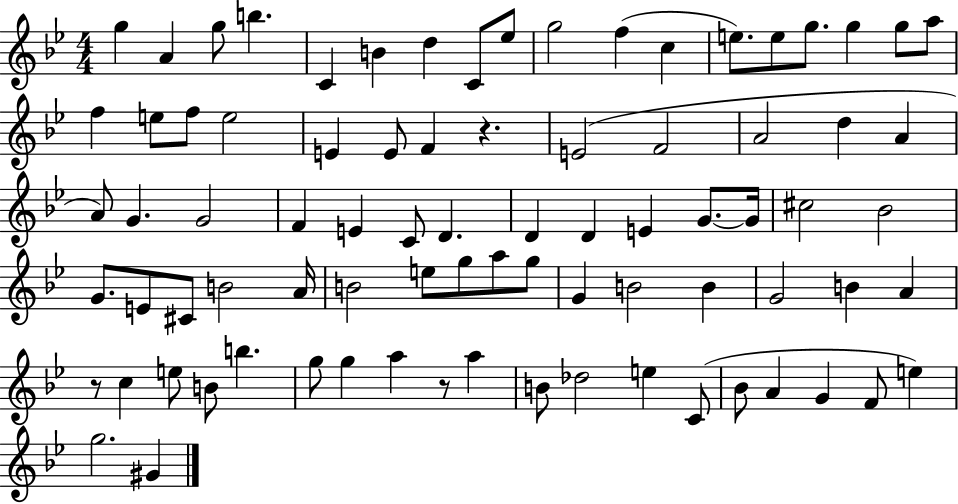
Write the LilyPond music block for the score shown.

{
  \clef treble
  \numericTimeSignature
  \time 4/4
  \key bes \major
  g''4 a'4 g''8 b''4. | c'4 b'4 d''4 c'8 ees''8 | g''2 f''4( c''4 | e''8.) e''8 g''8. g''4 g''8 a''8 | \break f''4 e''8 f''8 e''2 | e'4 e'8 f'4 r4. | e'2( f'2 | a'2 d''4 a'4 | \break a'8) g'4. g'2 | f'4 e'4 c'8 d'4. | d'4 d'4 e'4 g'8.~ g'16 | cis''2 bes'2 | \break g'8. e'8 cis'8 b'2 a'16 | b'2 e''8 g''8 a''8 g''8 | g'4 b'2 b'4 | g'2 b'4 a'4 | \break r8 c''4 e''8 b'8 b''4. | g''8 g''4 a''4 r8 a''4 | b'8 des''2 e''4 c'8( | bes'8 a'4 g'4 f'8 e''4) | \break g''2. gis'4 | \bar "|."
}